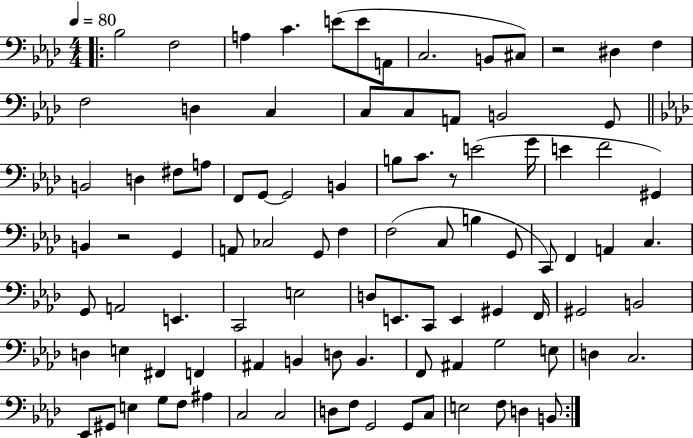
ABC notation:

X:1
T:
M:4/4
L:1/8
Q:1/4=80
K:Ab clef=bass
|: B,4 F,4 | =A,2 C3 (=E =E =A,, | C,6 =B,, ^C,) | z4 ^D,2 F,2 |
F,4 =D,2 C,2 | C, C, =A,, =B,,4 G,, ||
K:Fm clef=bass
=B,,4 =D,2 ^F, =A, | F,, G,,- G,,4 =B,,2 | =B, C3/2 z (=E4 G/2 | =E2 F4 ^G,,2) |
=B,,2 z4 G,,2 | =A,, _C,4 G,, F,2 | (F,4 C, =B,2 G,, | C,,) F,,2 =A,,2 C,3 |
G,, =A,,4 =E,,3 | C,,4 =E,4 | =D, =E,,3/2 C,, =E,,2 ^G,,2 F,,/2 | ^G,,4 =B,,4 |
=D,2 =E,2 ^F,,2 =F,,2 | ^A,,2 =B,,2 =D, =B,,3 | F,, ^A,,2 G,4 =E, | =D,2 C,6 |
E,, ^G,, =E,2 =G, F, ^A,2 | C,4 C,4 | =D, F, G,,4 G,, C, | =E,4 F, =D,2 =B,, :|